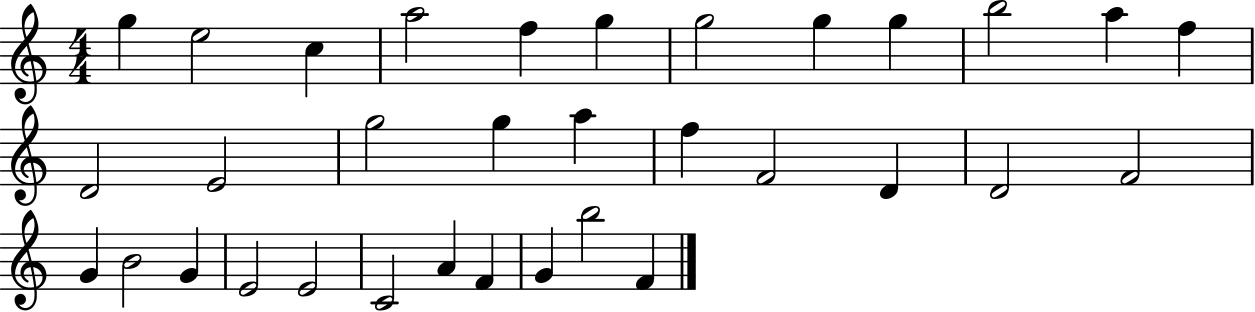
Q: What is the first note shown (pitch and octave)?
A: G5